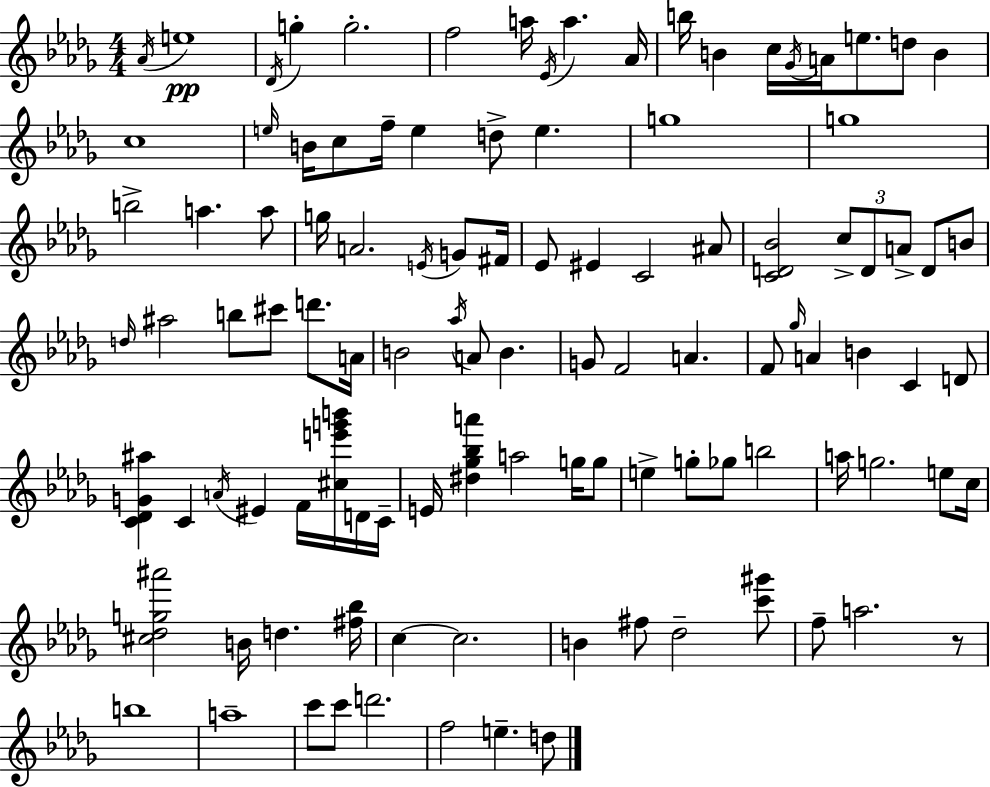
{Ab4/s} E5/w {Db4/s} G5/q G5/h. F5/h A5/s {Eb4/s} A5/q. Ab4/s B5/s B4/q C5/s {Gb4/s} A4/s E5/e. D5/e B4/q C5/w {E5/s} B4/s C5/e F5/s E5/q D5/e E5/q. G5/w G5/w B5/h A5/q. A5/e G5/s A4/h. {E4/s} G4/e F#4/s Eb4/e E#4/q C4/h A#4/e [C4,D4,Bb4]/h 3(C5/e D4/e A4/e) D4/e B4/e {D5/s} A#5/h B5/e C#6/e D6/e. A4/s B4/h {Ab5/s} A4/e B4/q. G4/e F4/h A4/q. F4/e {Gb5/s} A4/q B4/q C4/q D4/e [C4,Db4,G4,A#5]/q C4/q {A4/s} E#4/q F4/s [C#5,E6,G6,B6]/s D4/s C4/s E4/s [D#5,Gb5,Bb5,A6]/q A5/h G5/s G5/e E5/q G5/e Gb5/e B5/h A5/s G5/h. E5/e C5/s [C#5,Db5,G5,A#6]/h B4/s D5/q. [F#5,Bb5]/s C5/q C5/h. B4/q F#5/e Db5/h [C6,G#6]/e F5/e A5/h. R/e B5/w A5/w C6/e C6/e D6/h. F5/h E5/q. D5/e